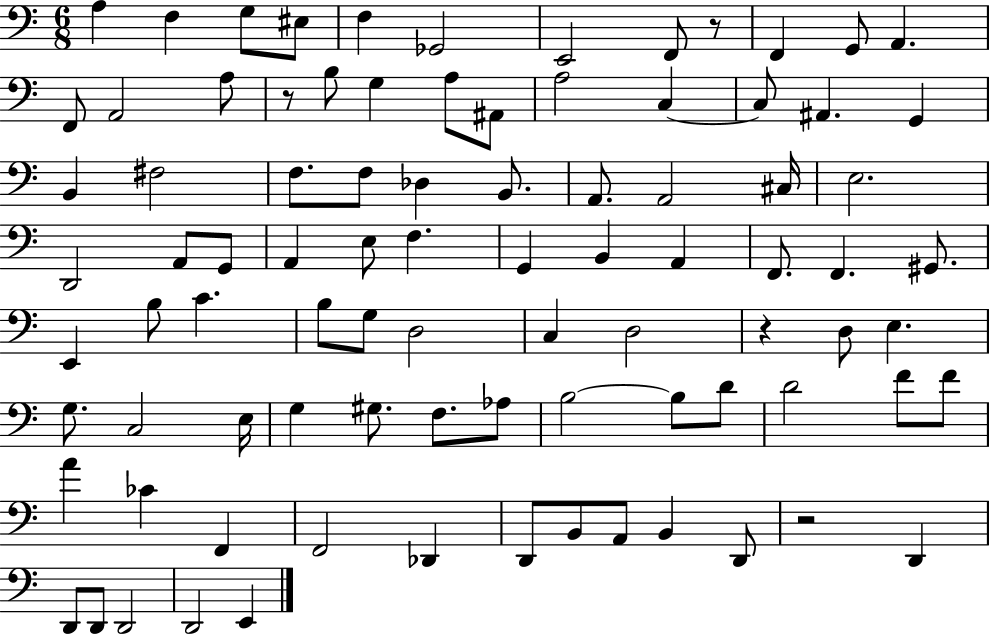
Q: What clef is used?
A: bass